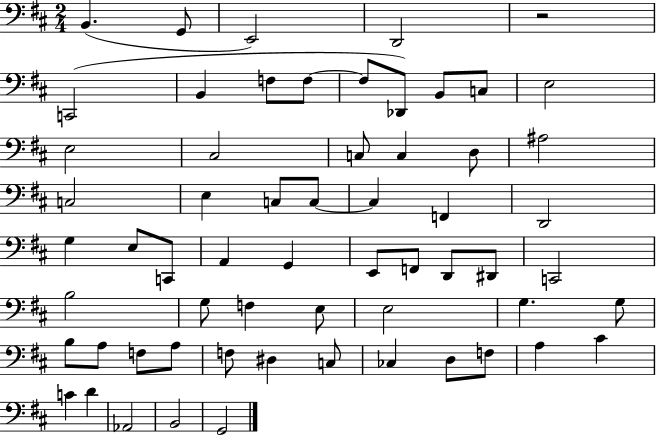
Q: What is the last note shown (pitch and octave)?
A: G2